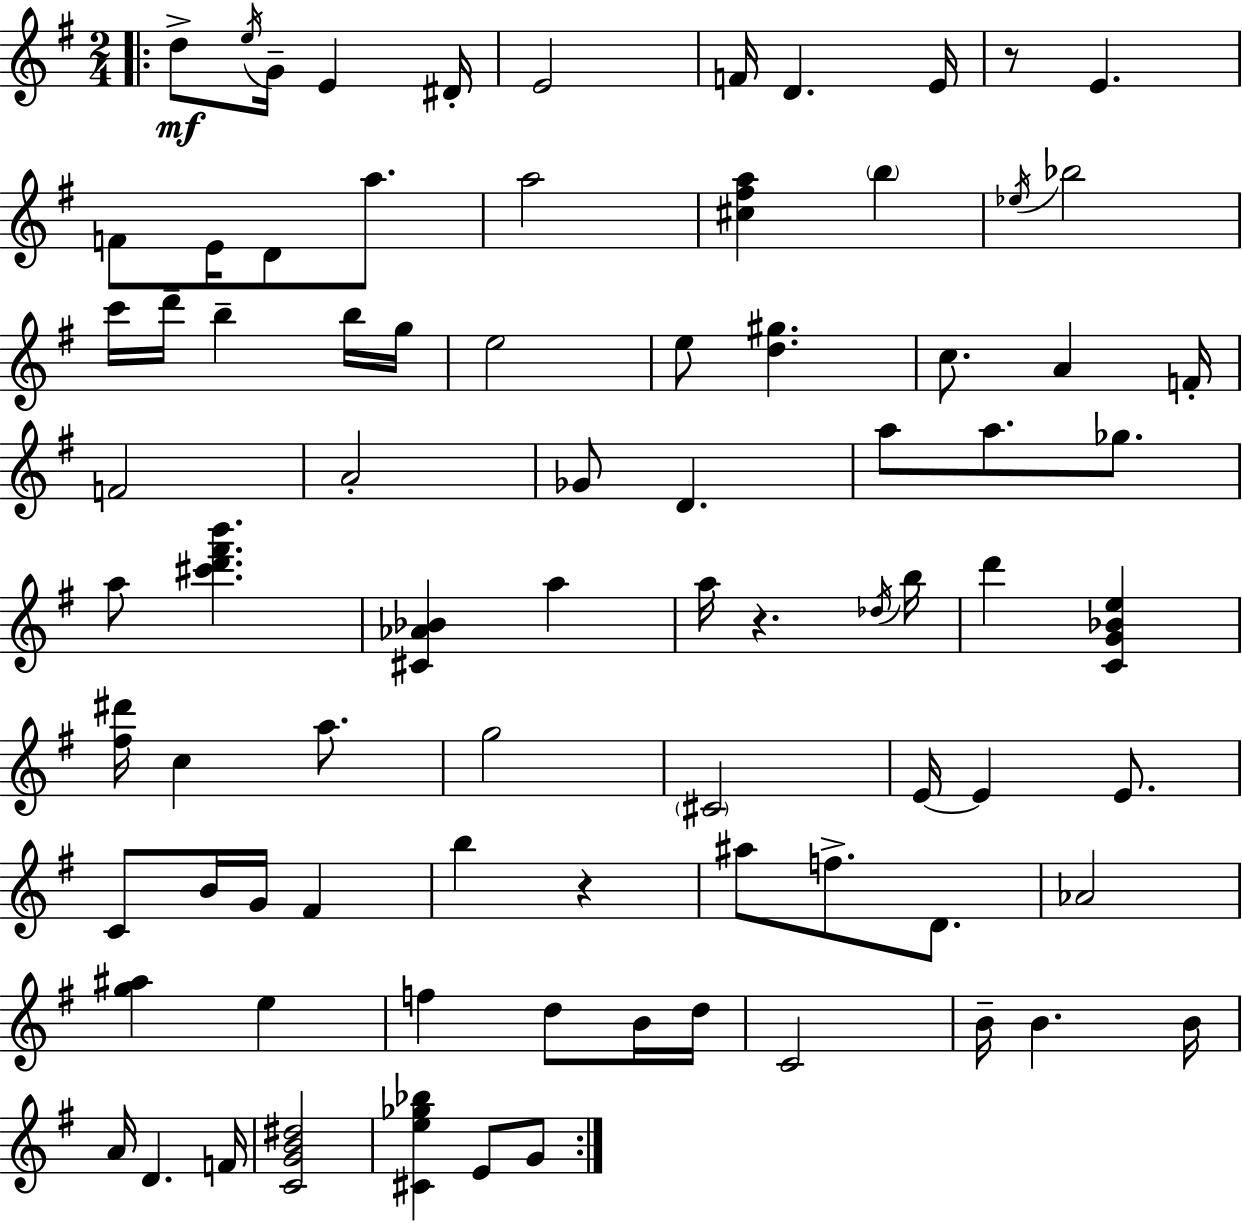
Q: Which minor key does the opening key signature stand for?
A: E minor